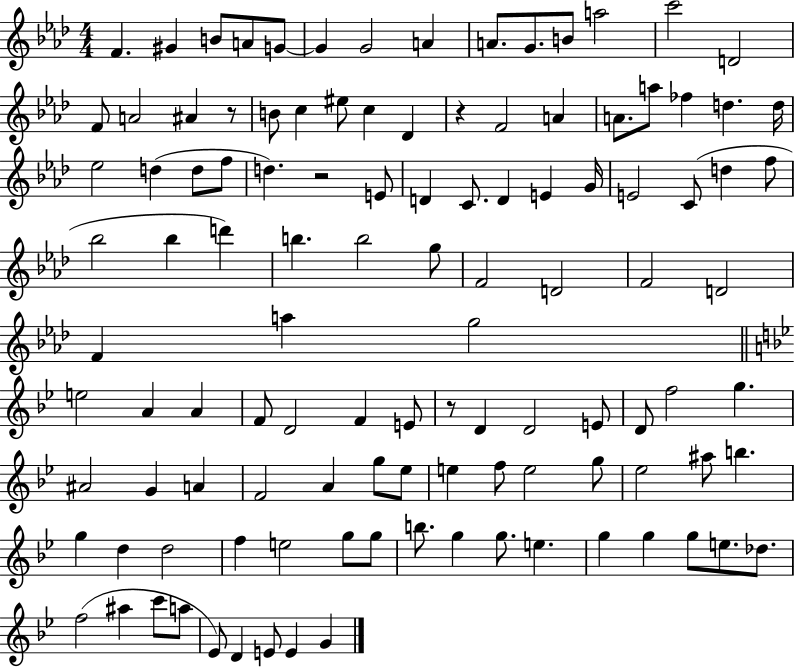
{
  \clef treble
  \numericTimeSignature
  \time 4/4
  \key aes \major
  f'4. gis'4 b'8 a'8 g'8~ | g'4 g'2 a'4 | a'8. g'8. b'8 a''2 | c'''2 d'2 | \break f'8 a'2 ais'4 r8 | b'8 c''4 eis''8 c''4 des'4 | r4 f'2 a'4 | a'8. a''8 fes''4 d''4. d''16 | \break ees''2 d''4( d''8 f''8 | d''4.) r2 e'8 | d'4 c'8. d'4 e'4 g'16 | e'2 c'8( d''4 f''8 | \break bes''2 bes''4 d'''4) | b''4. b''2 g''8 | f'2 d'2 | f'2 d'2 | \break f'4 a''4 g''2 | \bar "||" \break \key bes \major e''2 a'4 a'4 | f'8 d'2 f'4 e'8 | r8 d'4 d'2 e'8 | d'8 f''2 g''4. | \break ais'2 g'4 a'4 | f'2 a'4 g''8 ees''8 | e''4 f''8 e''2 g''8 | ees''2 ais''8 b''4. | \break g''4 d''4 d''2 | f''4 e''2 g''8 g''8 | b''8. g''4 g''8. e''4. | g''4 g''4 g''8 e''8. des''8. | \break f''2( ais''4 c'''8 a''8 | ees'8) d'4 e'8 e'4 g'4 | \bar "|."
}